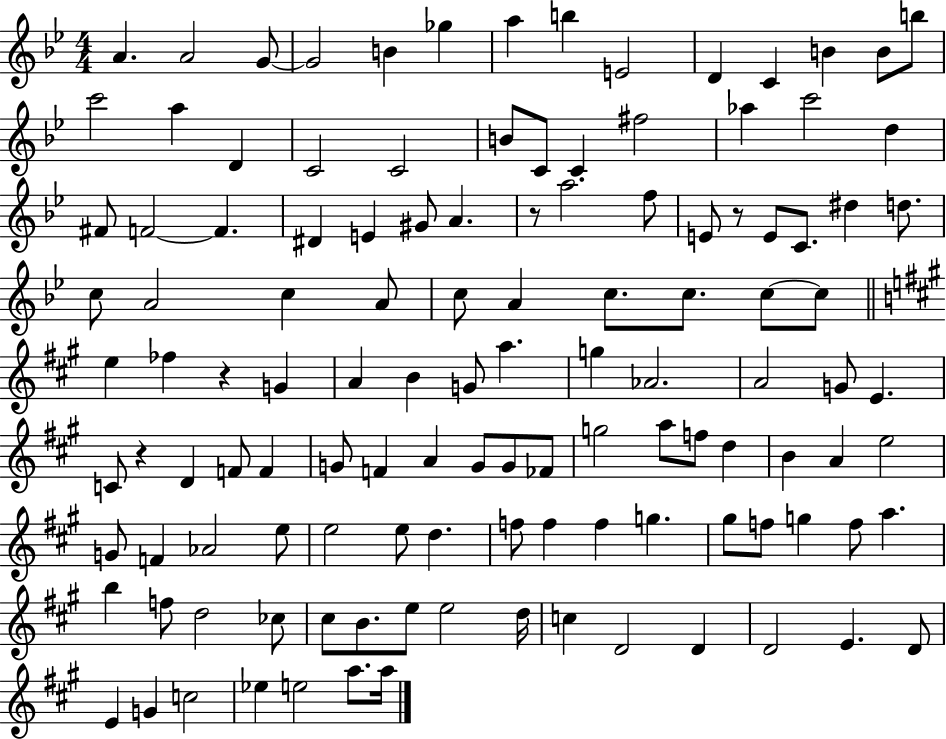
{
  \clef treble
  \numericTimeSignature
  \time 4/4
  \key bes \major
  a'4. a'2 g'8~ | g'2 b'4 ges''4 | a''4 b''4 e'2 | d'4 c'4 b'4 b'8 b''8 | \break c'''2 a''4 d'4 | c'2 c'2 | b'8 c'8 c'4 fis''2 | aes''4 c'''2 d''4 | \break fis'8 f'2~ f'4. | dis'4 e'4 gis'8 a'4. | r8 a''2. f''8 | e'8 r8 e'8 c'8. dis''4 d''8. | \break c''8 a'2 c''4 a'8 | c''8 a'4 c''8. c''8. c''8~ c''8 | \bar "||" \break \key a \major e''4 fes''4 r4 g'4 | a'4 b'4 g'8 a''4. | g''4 aes'2. | a'2 g'8 e'4. | \break c'8 r4 d'4 f'8 f'4 | g'8 f'4 a'4 g'8 g'8 fes'8 | g''2 a''8 f''8 d''4 | b'4 a'4 e''2 | \break g'8 f'4 aes'2 e''8 | e''2 e''8 d''4. | f''8 f''4 f''4 g''4. | gis''8 f''8 g''4 f''8 a''4. | \break b''4 f''8 d''2 ces''8 | cis''8 b'8. e''8 e''2 d''16 | c''4 d'2 d'4 | d'2 e'4. d'8 | \break e'4 g'4 c''2 | ees''4 e''2 a''8. a''16 | \bar "|."
}